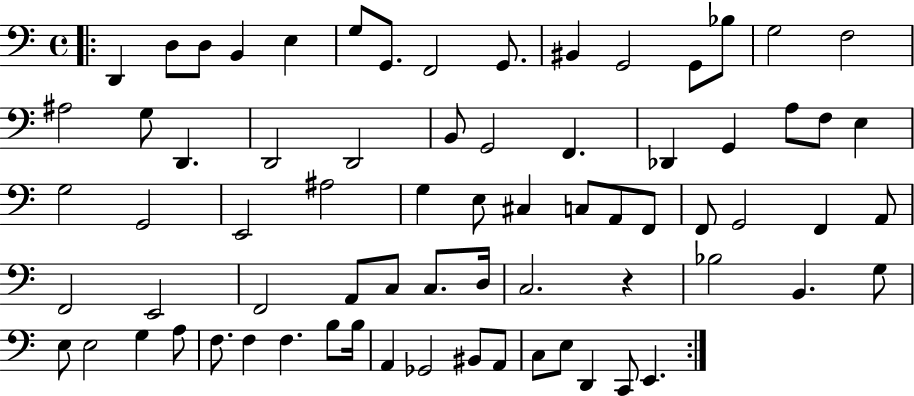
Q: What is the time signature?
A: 4/4